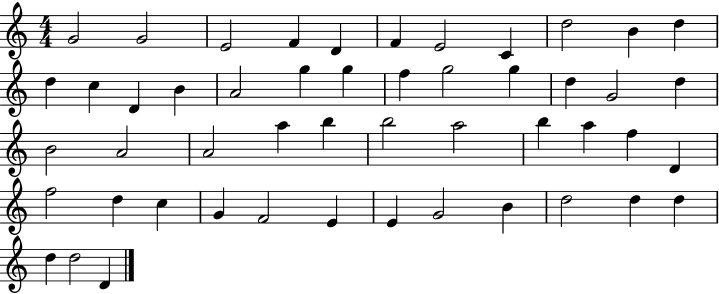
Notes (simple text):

G4/h G4/h E4/h F4/q D4/q F4/q E4/h C4/q D5/h B4/q D5/q D5/q C5/q D4/q B4/q A4/h G5/q G5/q F5/q G5/h G5/q D5/q G4/h D5/q B4/h A4/h A4/h A5/q B5/q B5/h A5/h B5/q A5/q F5/q D4/q F5/h D5/q C5/q G4/q F4/h E4/q E4/q G4/h B4/q D5/h D5/q D5/q D5/q D5/h D4/q